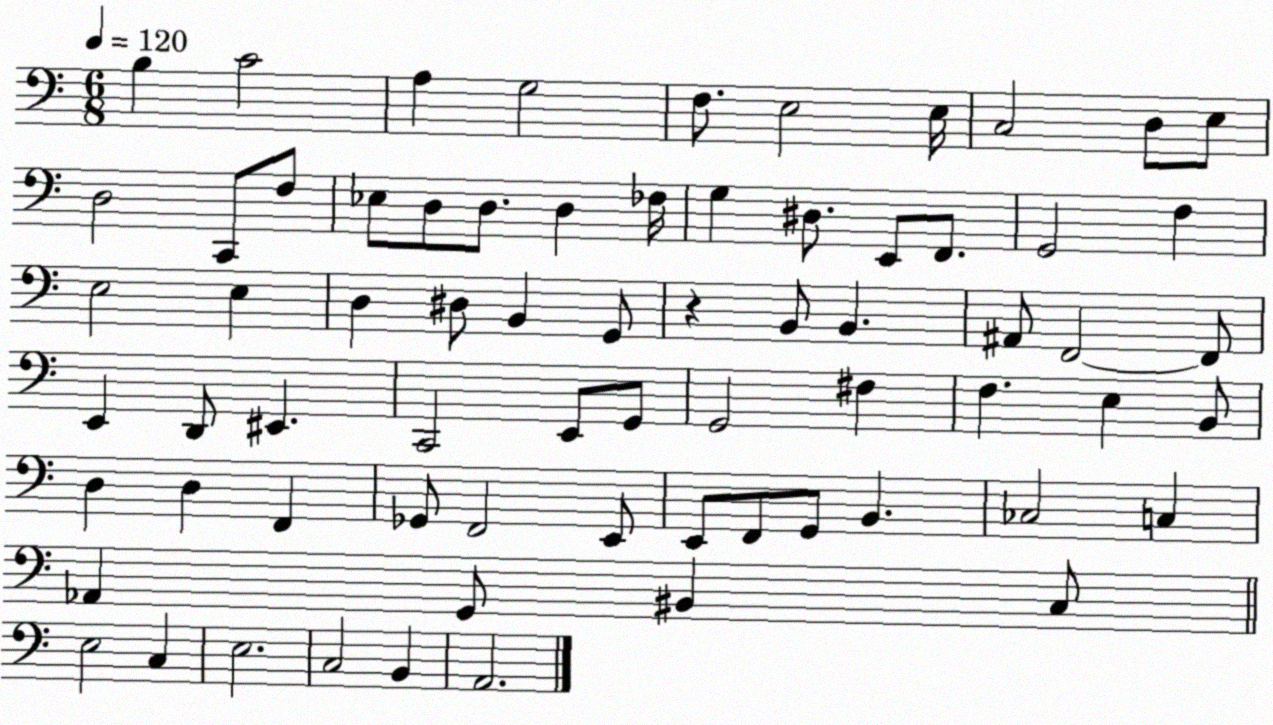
X:1
T:
M:6/8
L:1/8
Q:1/4=120
K:C clef=bass
B,2 C4 | A,2 G,4 | F,3/2 E,4 E,/2 | C,4 D, E, |
D,4 C,, F, | _E, D, D,3/2 D,2 _F,/2 | G,2 ^D,3/2 E,, F,,3/2 | G,,4 F,2 |
E,4 E,2 | D,2 ^D, B,,2 G,, | z2 B,, B,,3 | ^A,, F,,4- F,, |
E,,2 D,, ^E,,3 | C,,4 E,, G,, | G,,4 ^F,2 | F,3 E,2 B,, |
D,2 D,2 F,,2 | _G,, F,,4 E,, | E,, F,, G,, B,,3 | _C,4 =C,2 |
_A,,2 G,, ^B,,2 C, ||
K:C clef=bass
E,4 C,2 | E,6 | C,4 B,,2 | A,,6 |]